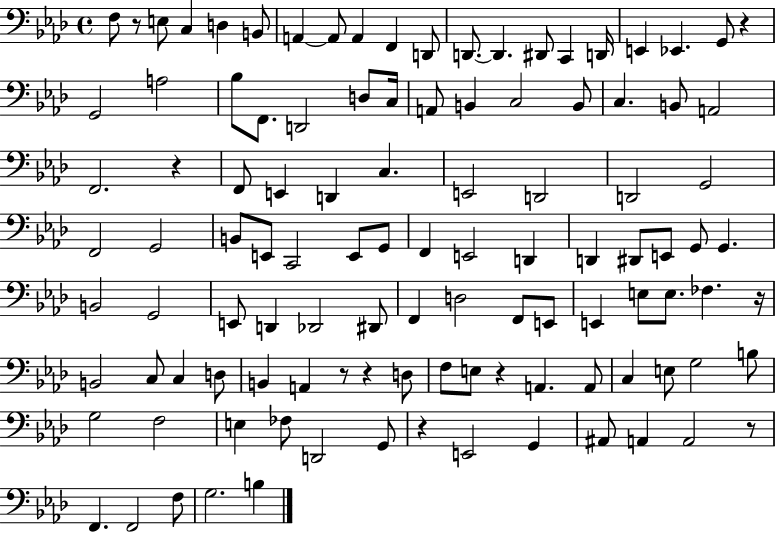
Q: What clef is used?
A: bass